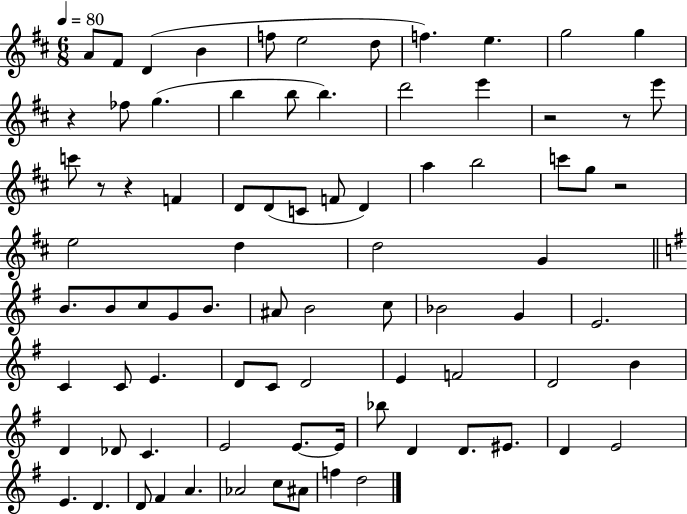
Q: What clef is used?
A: treble